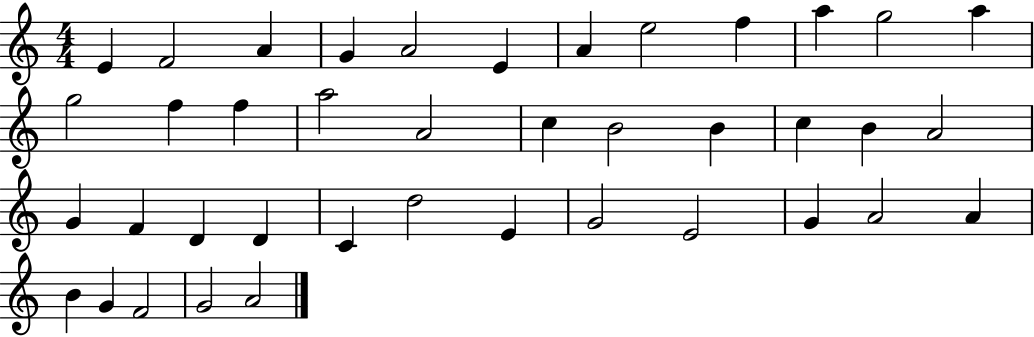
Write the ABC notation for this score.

X:1
T:
M:4/4
L:1/8
K:C
E2 F4 A2 | G2 A4 E2 | A2 e4 f2 | a2 g4 a2 |
g4 f2 f2 | a4 A4 | c2 B4 B2 | c2 B2 A4 |
G2 F2 D2 D2 | C2 d4 E2 | G4 E4 | G2 A4 A2 |
B2 G2 F4 | G4 A4 |]